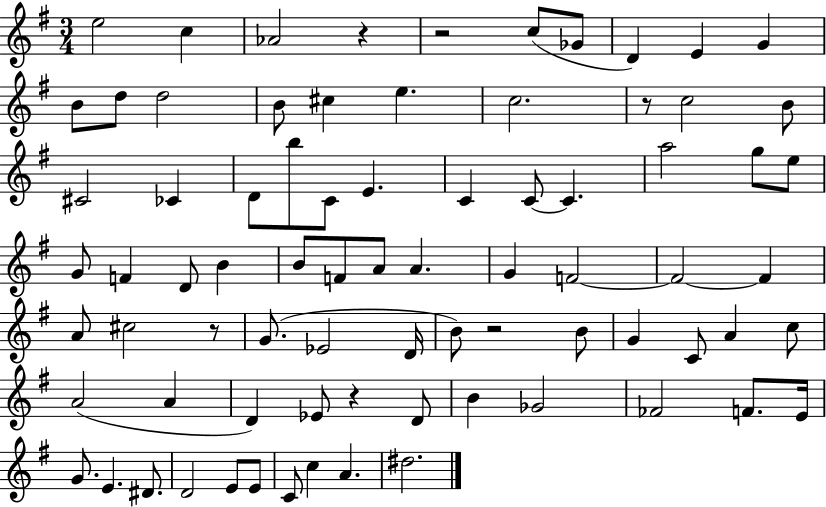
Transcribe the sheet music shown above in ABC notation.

X:1
T:
M:3/4
L:1/8
K:G
e4 c2 | _A4 z2 | z4 (c _G | D2) E2 G2 |
B d d4 | B ^c2 e3 | c6 | z c4 B |
^C4 _C2 | D b C E3 | C2 C- C3 | a4 g e |
G =F2 D B2 | B =F A A3 | G2 =F4- | =F4- =F2 |
A ^c4 z | (G3/2 _E4 D/2 | B) z4 B | G2 C A2 c |
(A4 A2 | D2) _E z2 D | B2 _G4 | _F4 =F3/2 E/2 |
G3/2 E3 ^D3/2 | D4 E E | C c2 A3 | ^d6 |]